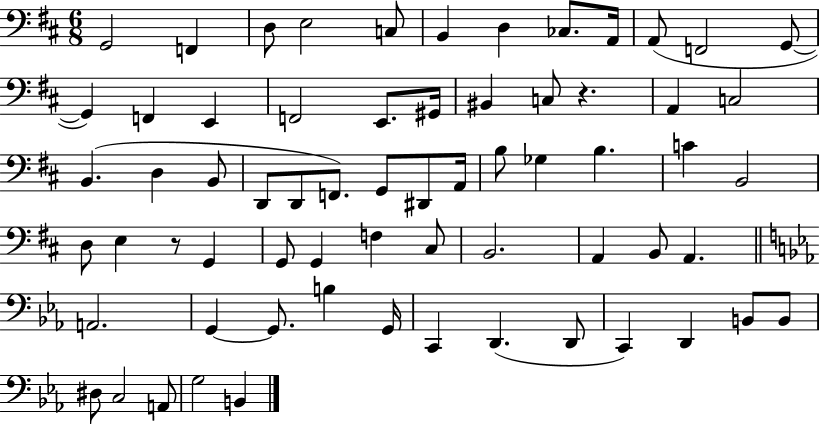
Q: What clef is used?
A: bass